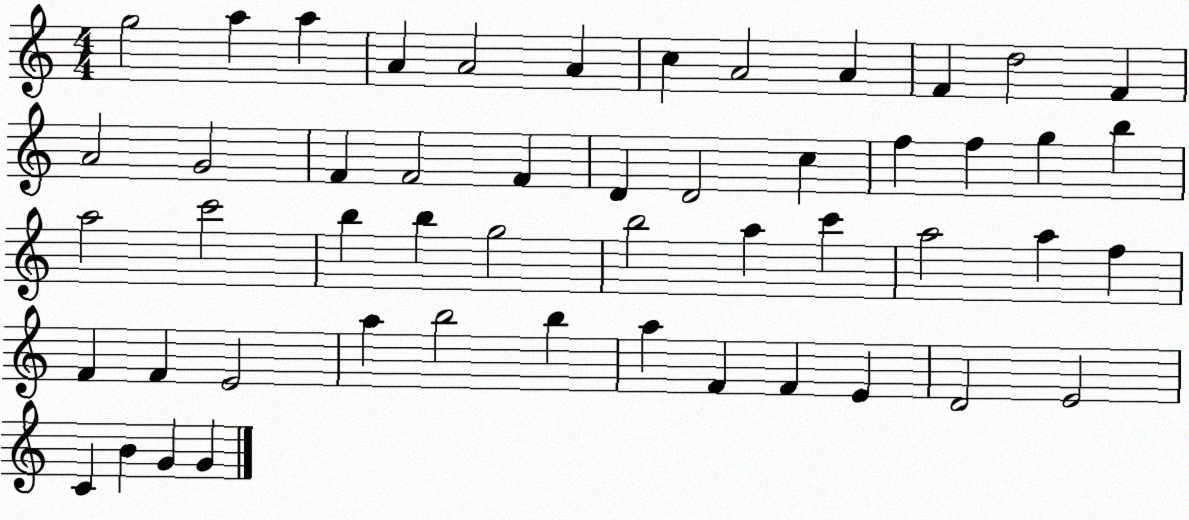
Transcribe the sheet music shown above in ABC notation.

X:1
T:
M:4/4
L:1/8
K:C
g4 a2 a2 | A2 A4 A2 | c2 A4 A2 | F2 d4 F2 |
A4 G4 | F2 F4 F2 | D2 D4 c2 | f2 f2 g2 b2 |
a4 c'4 | b2 b2 g4 | b4 a2 c'2 | a4 a2 f2 |
F2 F2 E4 | a2 b4 b2 | a2 F2 F2 E2 | D4 E4 |
C2 B2 G2 G2 |]